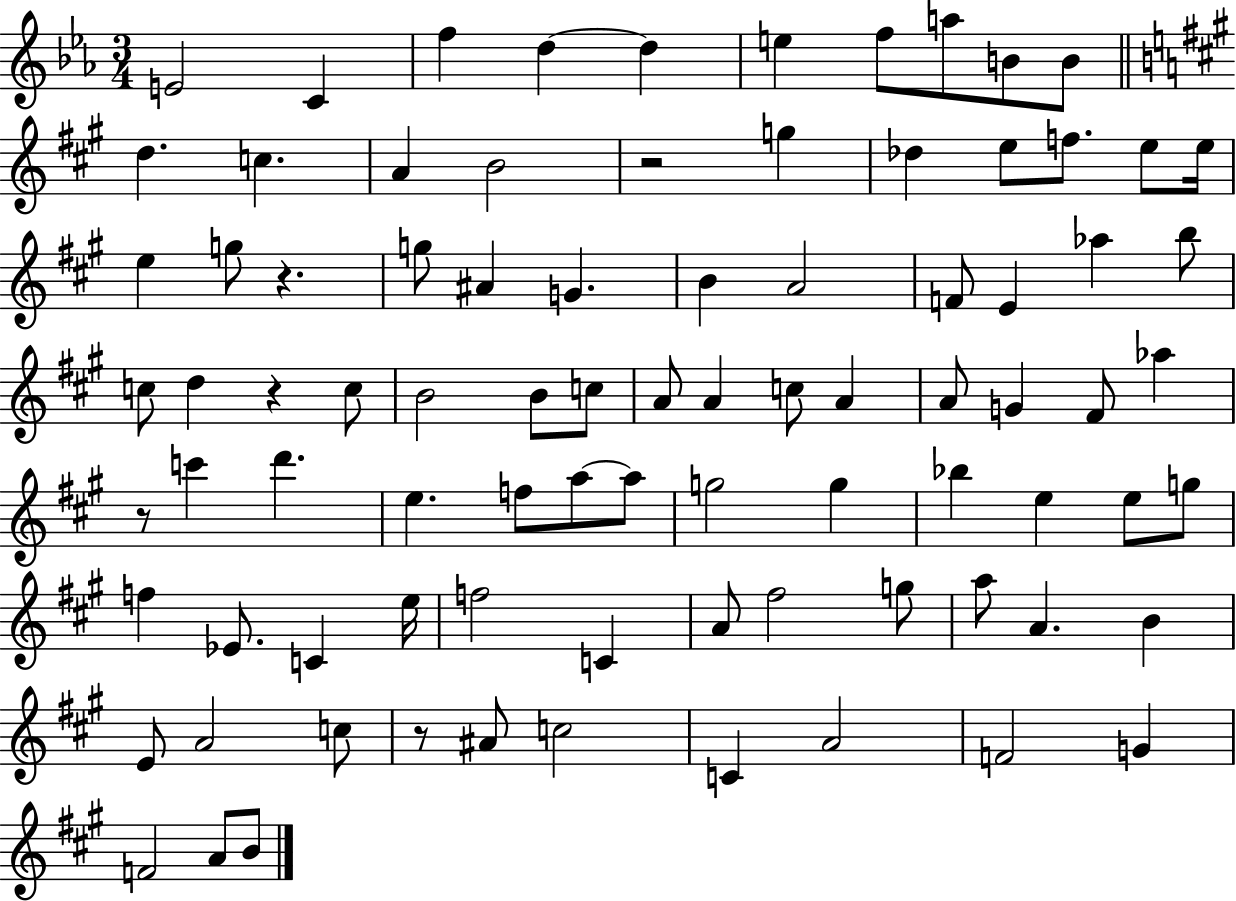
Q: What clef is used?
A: treble